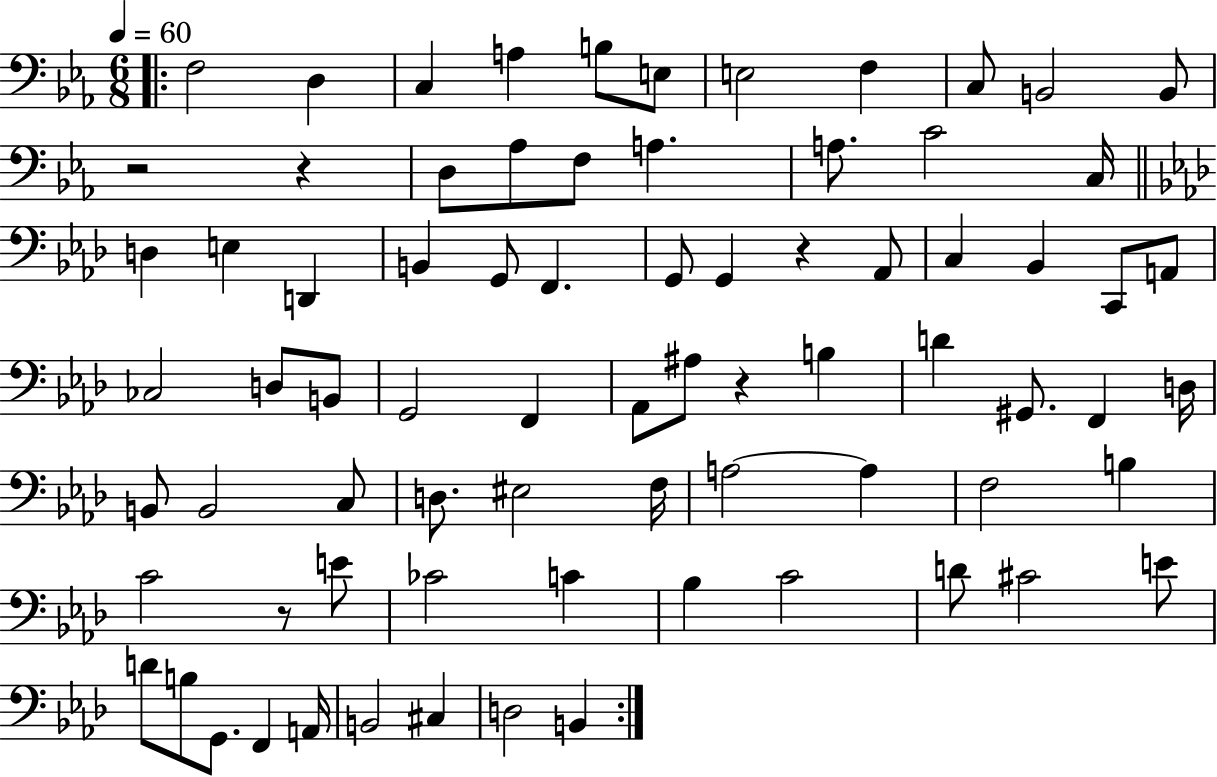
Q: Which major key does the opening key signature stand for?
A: Eb major